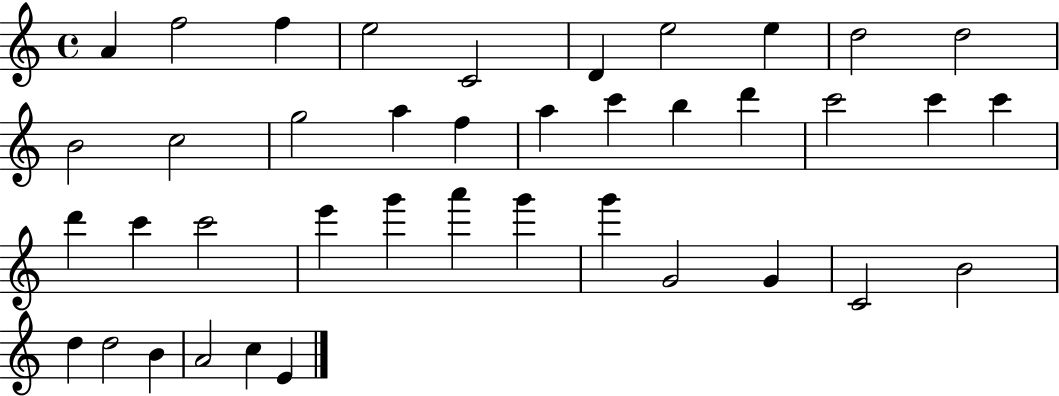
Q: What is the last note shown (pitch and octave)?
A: E4